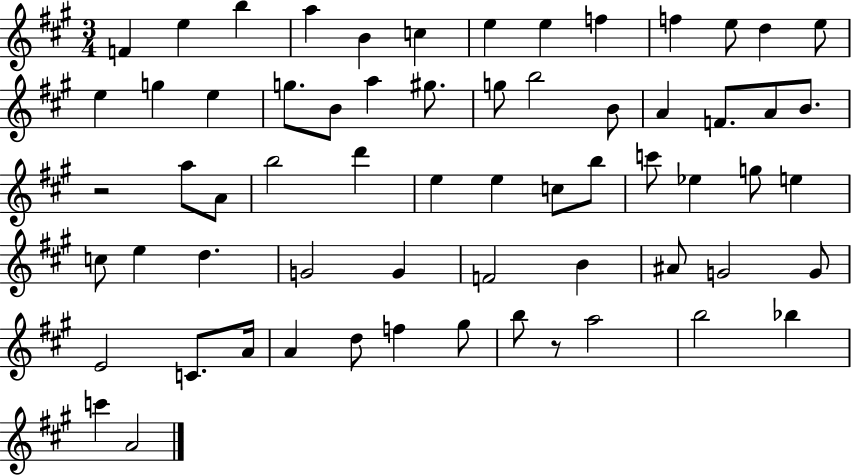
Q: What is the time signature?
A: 3/4